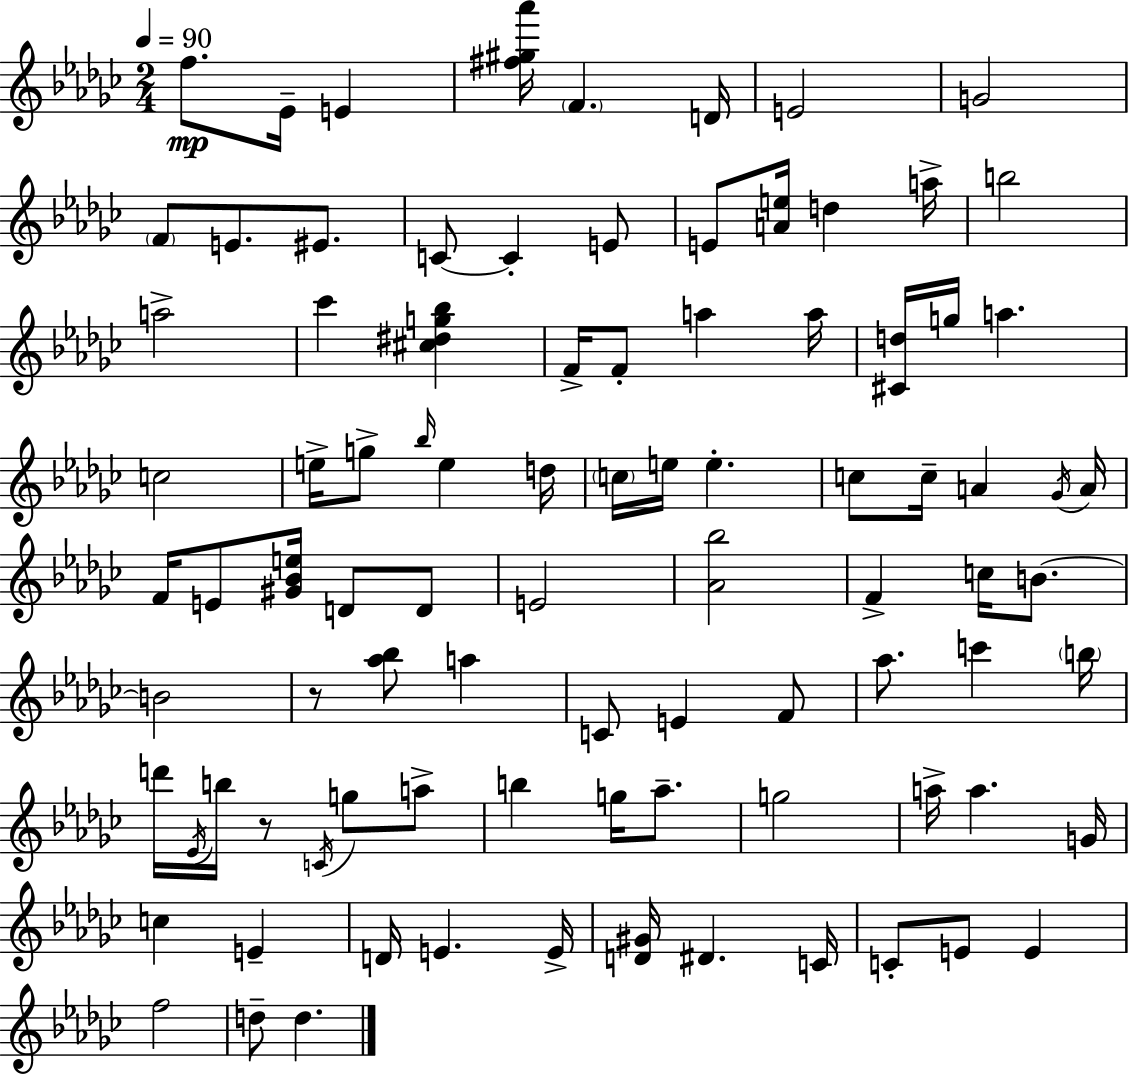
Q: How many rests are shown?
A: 2